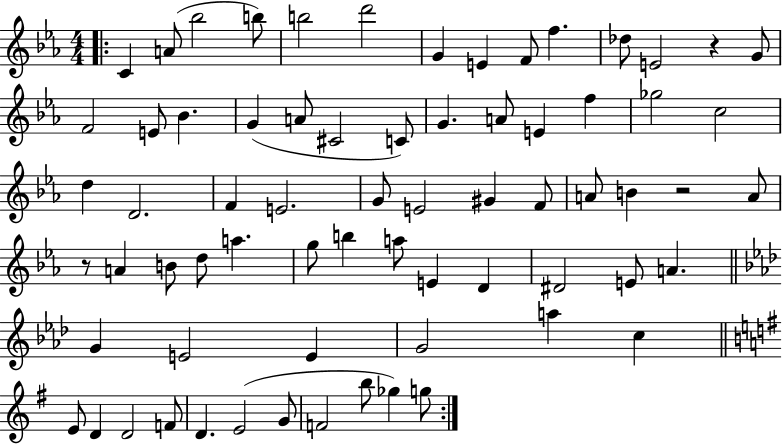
X:1
T:
M:4/4
L:1/8
K:Eb
|: C2 (=A b4 =b) | =b4 d'4 | G2 =E2 F f3 | _d =E4 z2 G |
F4 =E B3 | (G2 =A ^C4 =C) | G3 =A =E2 f2 | _g4 c4 |
d2 D6 | F2 =E6 | G =E4 ^G2 F | =A =B2 z4 =A |
z =A2 =B d =a3 | g =b2 =a =E2 D2 | ^D4 =E =A3 ||
K:Fm
G2 =E4 =E2 | G4 =a2 c2 ||
K:Em
E D2 D4 =F | D3 (E4 G | =F4 b _g2) =g :|